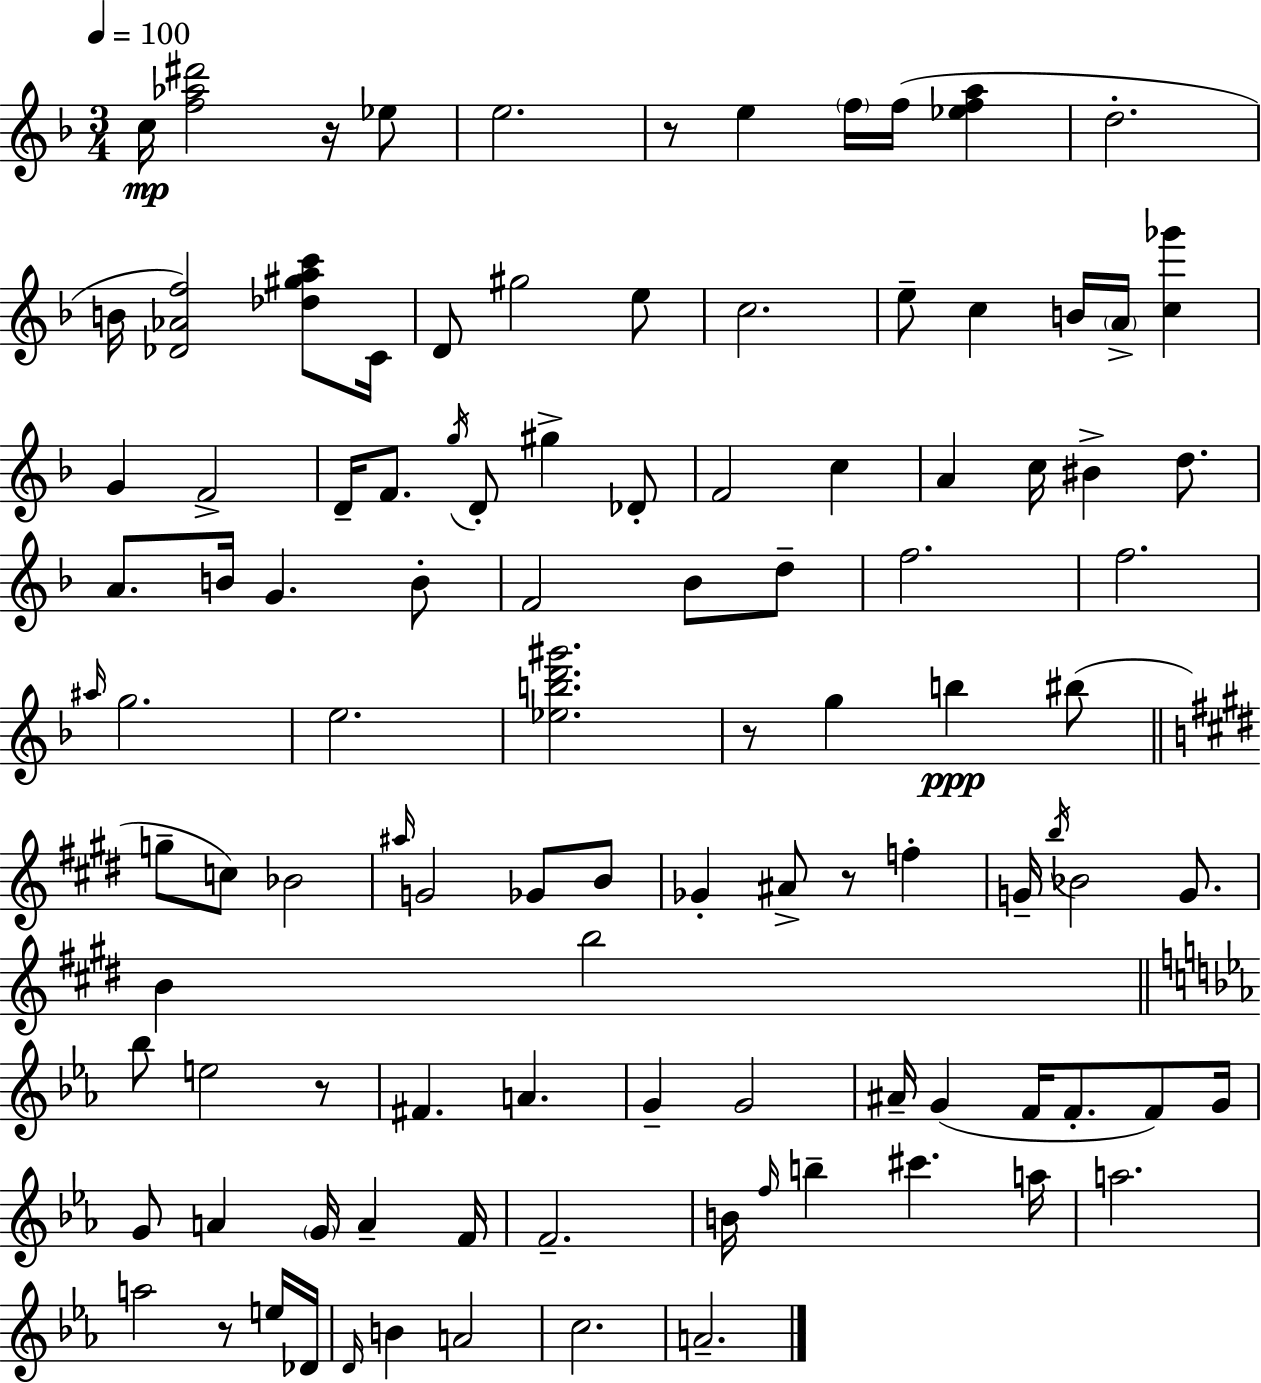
{
  \clef treble
  \numericTimeSignature
  \time 3/4
  \key f \major
  \tempo 4 = 100
  c''16\mp <f'' aes'' dis'''>2 r16 ees''8 | e''2. | r8 e''4 \parenthesize f''16 f''16( <ees'' f'' a''>4 | d''2.-. | \break b'16 <des' aes' f''>2) <des'' gis'' a'' c'''>8 c'16 | d'8 gis''2 e''8 | c''2. | e''8-- c''4 b'16 \parenthesize a'16-> <c'' ges'''>4 | \break g'4 f'2-> | d'16-- f'8. \acciaccatura { g''16 } d'8-. gis''4-> des'8-. | f'2 c''4 | a'4 c''16 bis'4-> d''8. | \break a'8. b'16 g'4. b'8-. | f'2 bes'8 d''8-- | f''2. | f''2. | \break \grace { ais''16 } g''2. | e''2. | <ees'' b'' d''' gis'''>2. | r8 g''4 b''4\ppp bis''8( | \break \bar "||" \break \key e \major g''8-- c''8) bes'2 | \grace { ais''16 } g'2 ges'8 b'8 | ges'4-. ais'8-> r8 f''4-. | g'16-- \acciaccatura { b''16 } bes'2 g'8. | \break b'4 b''2 | \bar "||" \break \key ees \major bes''8 e''2 r8 | fis'4. a'4. | g'4-- g'2 | ais'16-- g'4( f'16 f'8.-. f'8) g'16 | \break g'8 a'4 \parenthesize g'16 a'4-- f'16 | f'2.-- | b'16 \grace { f''16 } b''4-- cis'''4. a''16 | a''2. | \break a''2 r8 e''16 des'16 | \grace { d'16 } b'4 a'2 | c''2. | a'2.-- | \break \bar "|."
}